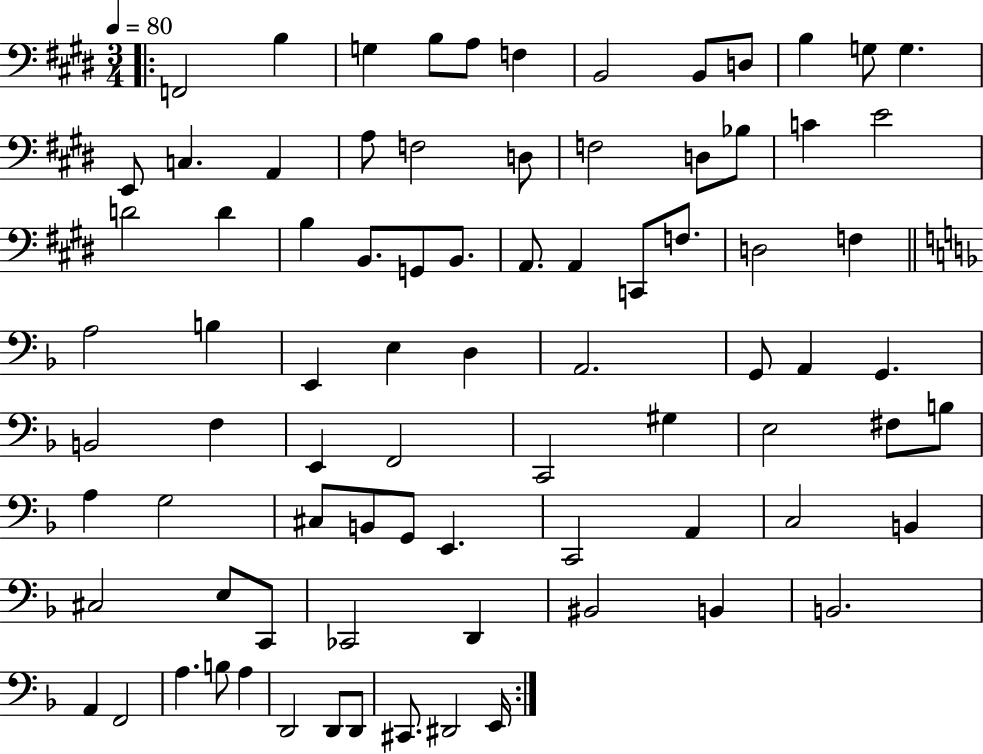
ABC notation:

X:1
T:
M:3/4
L:1/8
Q:1/4=80
K:E clef=bass
|: =F,,4 B,2 | =G,2 B, A, =F,2 | B,,4 B,, =D, | B,2 =G, =G,3 |
E,, =C,3 A,,2 | A, =F,4 =D, | =F,4 =D, _B, | =C2 E4 |
=D4 =D2 | B,2 B,,3/2 =G,, B,,3/2 | A,,3/2 A,,2 =C,, =F,3/2 | =D,4 =F,2 ||
K:F clef=bass
A,4 =B,2 | E,,2 E,2 D,2 | A,,6 | G,, A,,2 G,,3 |
=B,,4 F,2 | E,,2 F,,4 | C,,4 ^G,2 | E,4 ^F, =B, |
A,2 G,4 | ^C, =B,, G,, E,,3 | C,,4 A,,2 | C,4 =B,,2 |
^C,4 E, =C,, | _C,,4 D,,2 | ^B,,4 =B,,2 | =B,,6 |
A,,2 F,,4 | A,3 =B, A,2 | D,,4 D,, D,, | ^C,,3/2 ^D,,4 E,,/2 :|